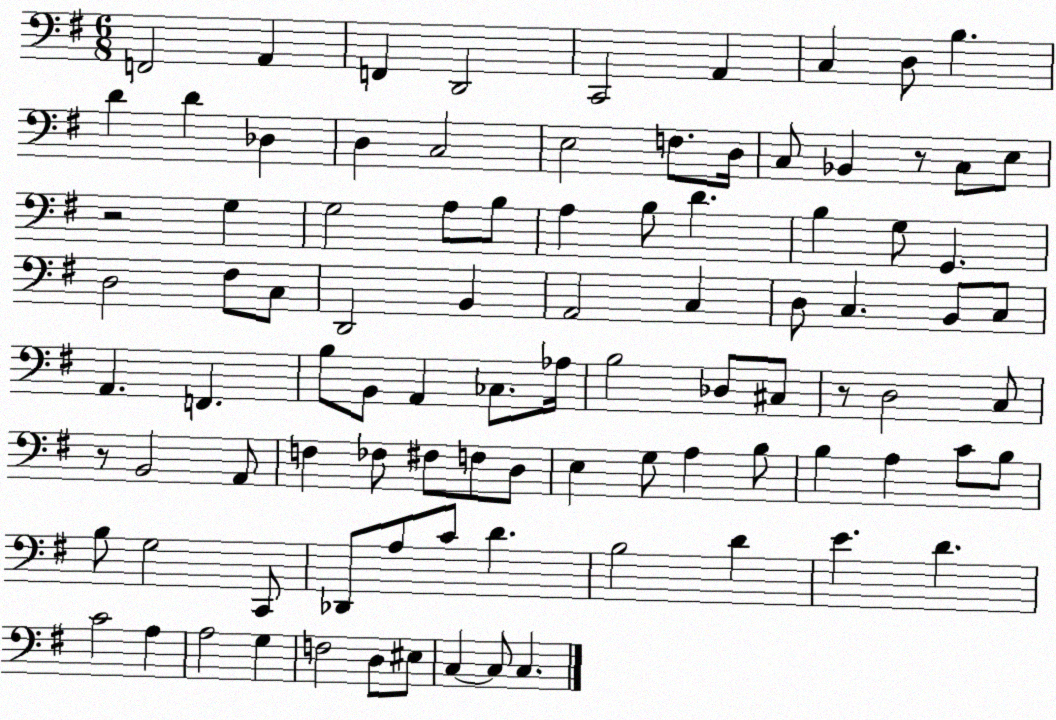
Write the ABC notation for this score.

X:1
T:
M:6/8
L:1/8
K:G clef=bass
=F,,4 A,,2 | =F,,2 D,,4 | C,,4 A,,2 | C,2 D, B,3 |
D2 D2 _D,2 | D,2 C,4 | E,4 =F,3/2 D,/2 | C, _B,,2 z C, E, |
z4 G,2 | G,4 A, B, | A,2 B, D3 | B,2 G, G,,3 |
D,4 F, C, | D,,4 B,,2 | A,,4 C,2 | D, C,3 B,, C, |
A,,3 =F,,3 | B, B,, A,,2 _C,3/2 _A,/2 | B,4 _D, ^C, | z D,4 C, |
z B,,4 A,, | =F,2 _F, ^F, =F, D, | E,2 G, A,2 B, | B,2 A,2 C B, |
B, G,4 C,, | _D,, A, C =D3 | B,4 D2 | E3 D3 |
C4 A,2 | A,4 G,2 | =F,4 D, ^E, | C,2- C, C,3 |]